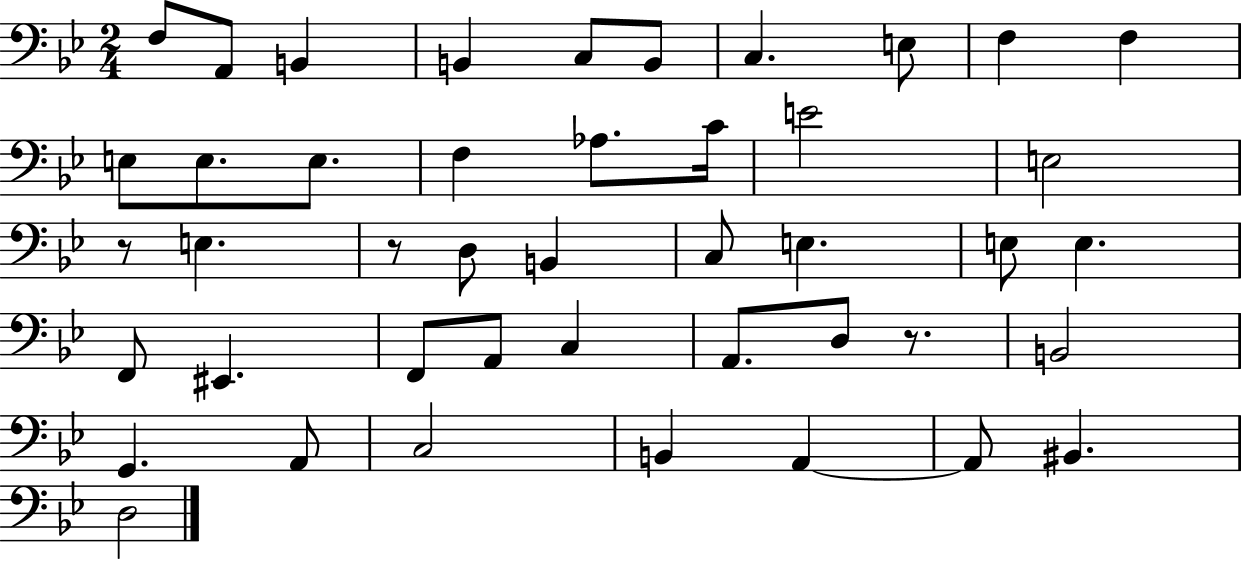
F3/e A2/e B2/q B2/q C3/e B2/e C3/q. E3/e F3/q F3/q E3/e E3/e. E3/e. F3/q Ab3/e. C4/s E4/h E3/h R/e E3/q. R/e D3/e B2/q C3/e E3/q. E3/e E3/q. F2/e E#2/q. F2/e A2/e C3/q A2/e. D3/e R/e. B2/h G2/q. A2/e C3/h B2/q A2/q A2/e B#2/q. D3/h